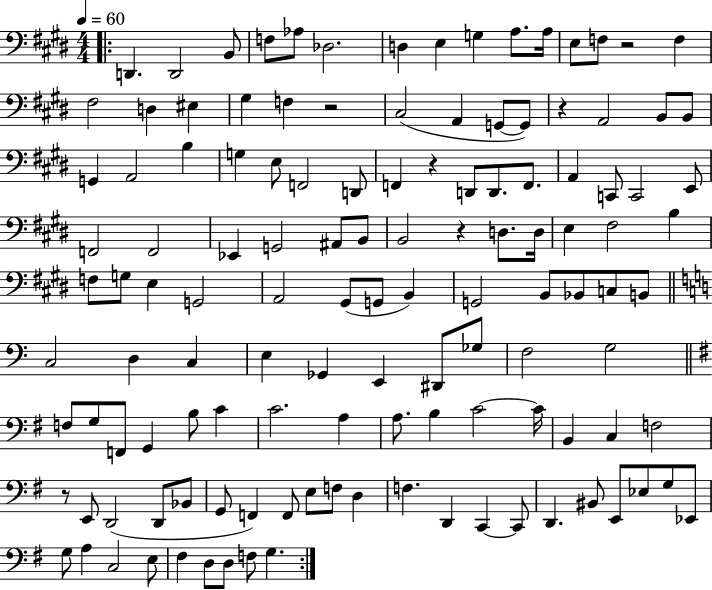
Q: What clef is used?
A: bass